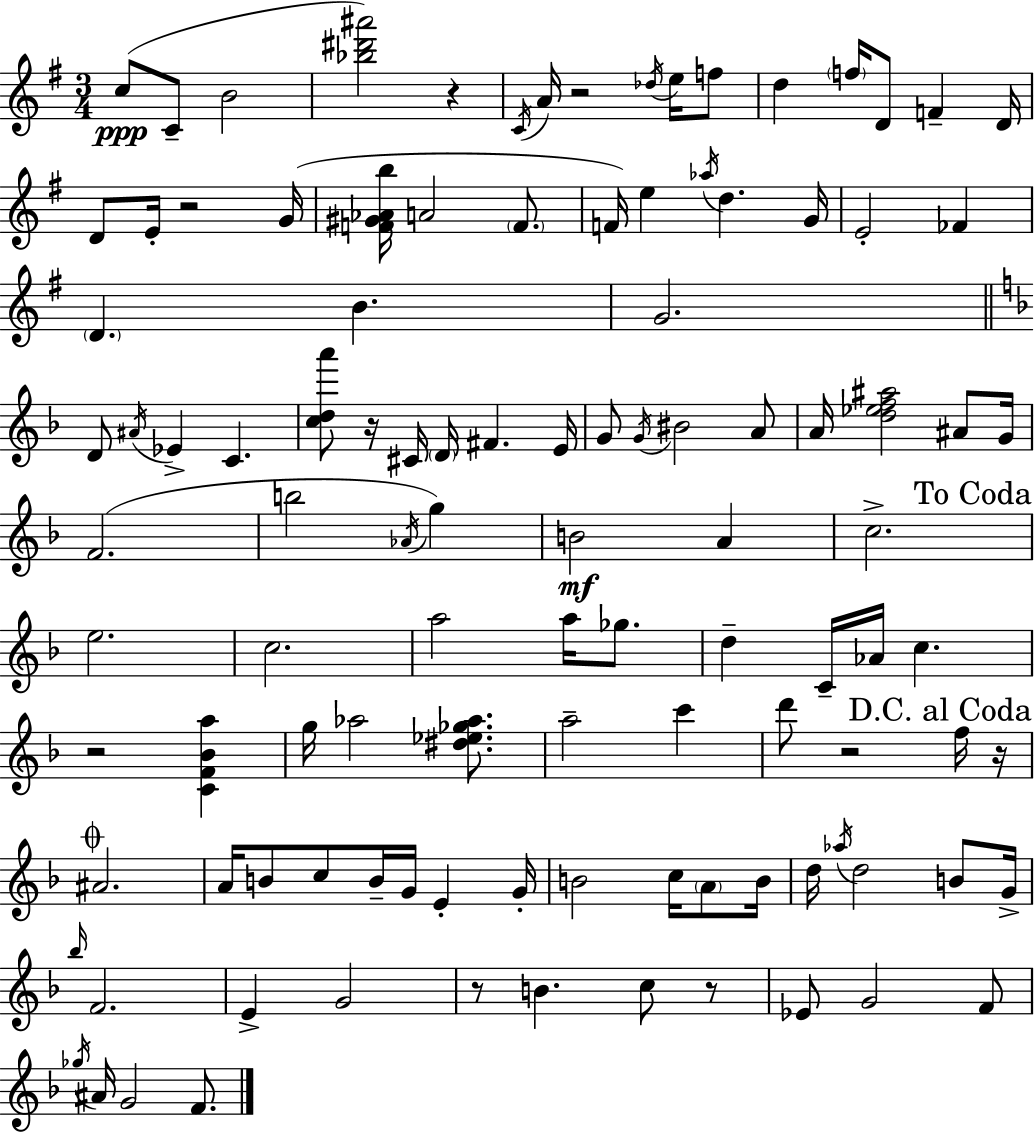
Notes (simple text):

C5/e C4/e B4/h [Bb5,D#6,A#6]/h R/q {C4/s} A4/s R/h {Db5/s} E5/s F5/e D5/q F5/s D4/e F4/q D4/s D4/e E4/s R/h G4/s [F4,G#4,Ab4,B5]/s A4/h F4/e. F4/s E5/q {Ab5/s} D5/q. G4/s E4/h Fb4/q D4/q. B4/q. G4/h. D4/e {A#4/s} Eb4/q C4/q. [C5,D5,A6]/e R/s C#4/s D4/s F#4/q. E4/s G4/e {G4/s} B#4/h A4/e A4/s [D5,Eb5,F5,A#5]/h A#4/e G4/s F4/h. B5/h {Ab4/s} G5/q B4/h A4/q C5/h. E5/h. C5/h. A5/h A5/s Gb5/e. D5/q C4/s Ab4/s C5/q. R/h [C4,F4,Bb4,A5]/q G5/s Ab5/h [D#5,Eb5,Gb5,Ab5]/e. A5/h C6/q D6/e R/h F5/s R/s A#4/h. A4/s B4/e C5/e B4/s G4/s E4/q G4/s B4/h C5/s A4/e B4/s D5/s {Ab5/s} D5/h B4/e G4/s {Bb5/s} F4/h. E4/q G4/h R/e B4/q. C5/e R/e Eb4/e G4/h F4/e {Gb5/s} A#4/s G4/h F4/e.